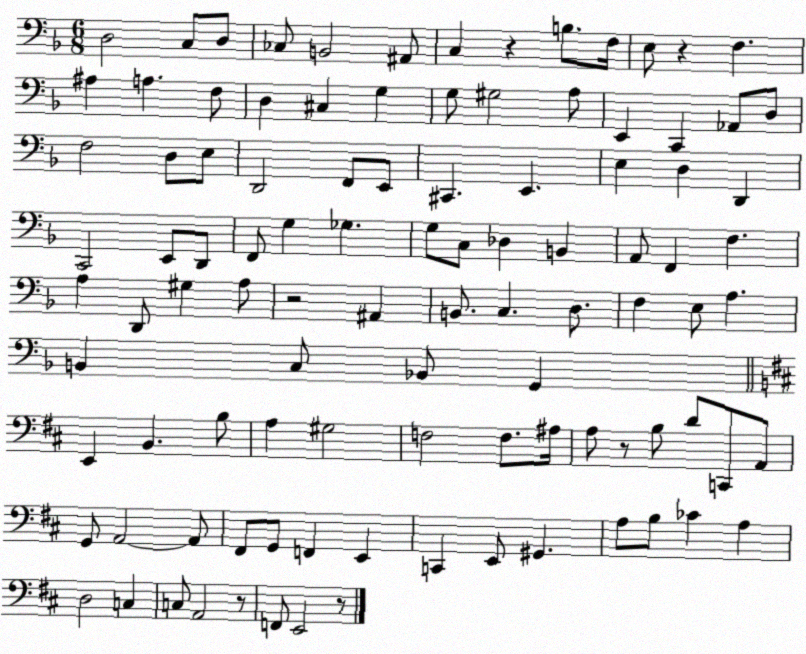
X:1
T:
M:6/8
L:1/8
K:F clef=bass
D,4 C, D, | _C, =B,,4 ^A,, | C,2 z2 =B,3/2 F,/2 | E, z2 F,3 |
^A,2 =A,3 F, | D,2 ^C,2 G,2 | G, ^G,4 A, | E,,2 C,,2 _A,, D, |
F,4 D, E, | D,,4 F,, E,, | ^C,,3 E,,3 | E,2 D,2 D,,2 |
C,,4 E,, D,, | F,, G,2 _G,3 | G, C, _D,2 =B,,2 | A,, F,,2 F,3 |
A,2 D,, ^G,2 A, | z4 ^A,,2 | =B,,3/2 C,3 D,3/2 | F,2 E, A,3 |
=B,,2 C, _B,, G,,2 ||
K:D clef=bass
E,,2 B,,3 B, | A,2 ^G,4 | =F,4 =F,3/2 ^A,/2 | A, z B, D =C,, A,, |
G,, A,,4- A,, | F,, G,, =F,,2 E,,2 | =C,,2 E,, ^G,,3 | A, B, _C2 A,2 |
D,4 =C,2 | =C, A,,4 z | =F,, E,,4 z |]